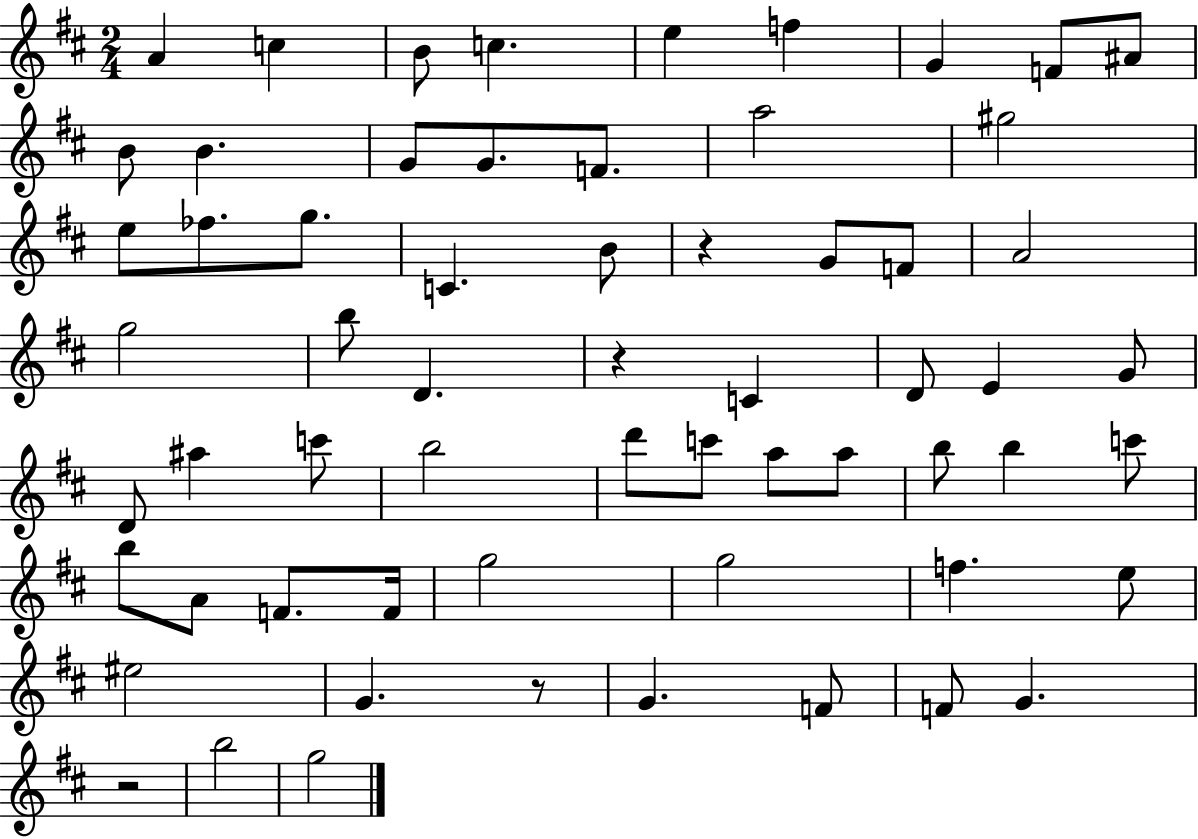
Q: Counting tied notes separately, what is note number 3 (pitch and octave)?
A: B4